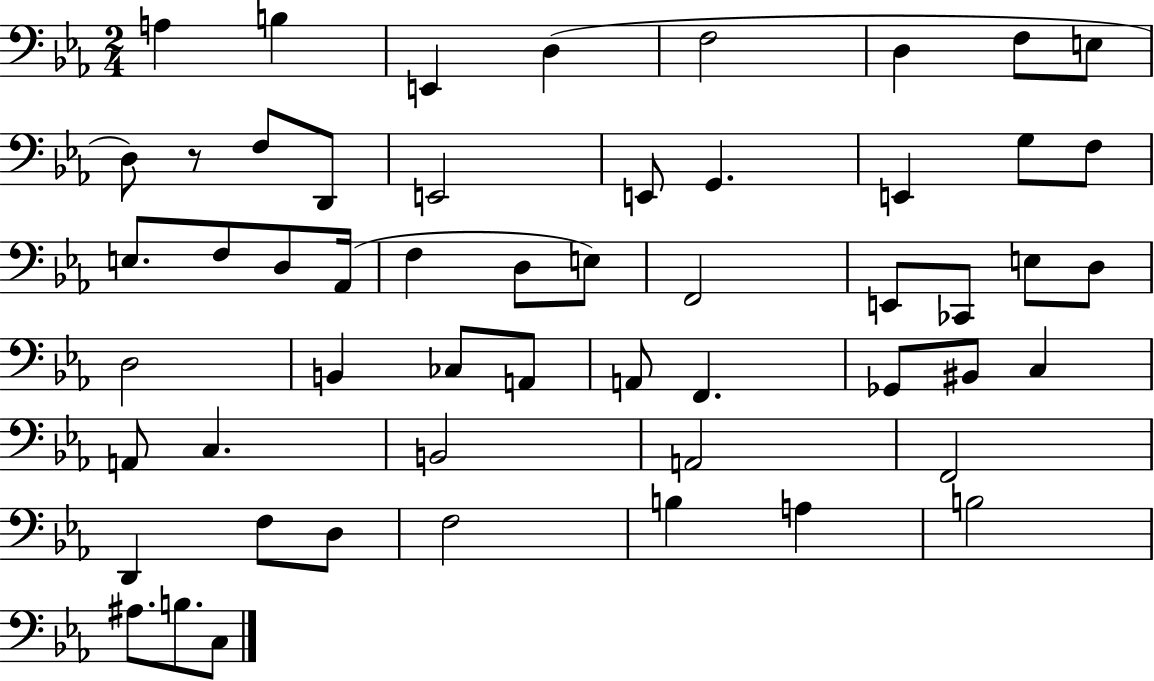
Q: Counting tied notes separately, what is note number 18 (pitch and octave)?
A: E3